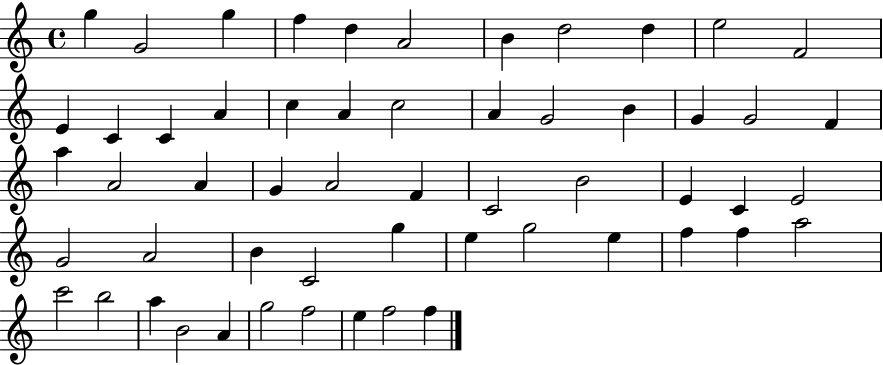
{
  \clef treble
  \time 4/4
  \defaultTimeSignature
  \key c \major
  g''4 g'2 g''4 | f''4 d''4 a'2 | b'4 d''2 d''4 | e''2 f'2 | \break e'4 c'4 c'4 a'4 | c''4 a'4 c''2 | a'4 g'2 b'4 | g'4 g'2 f'4 | \break a''4 a'2 a'4 | g'4 a'2 f'4 | c'2 b'2 | e'4 c'4 e'2 | \break g'2 a'2 | b'4 c'2 g''4 | e''4 g''2 e''4 | f''4 f''4 a''2 | \break c'''2 b''2 | a''4 b'2 a'4 | g''2 f''2 | e''4 f''2 f''4 | \break \bar "|."
}